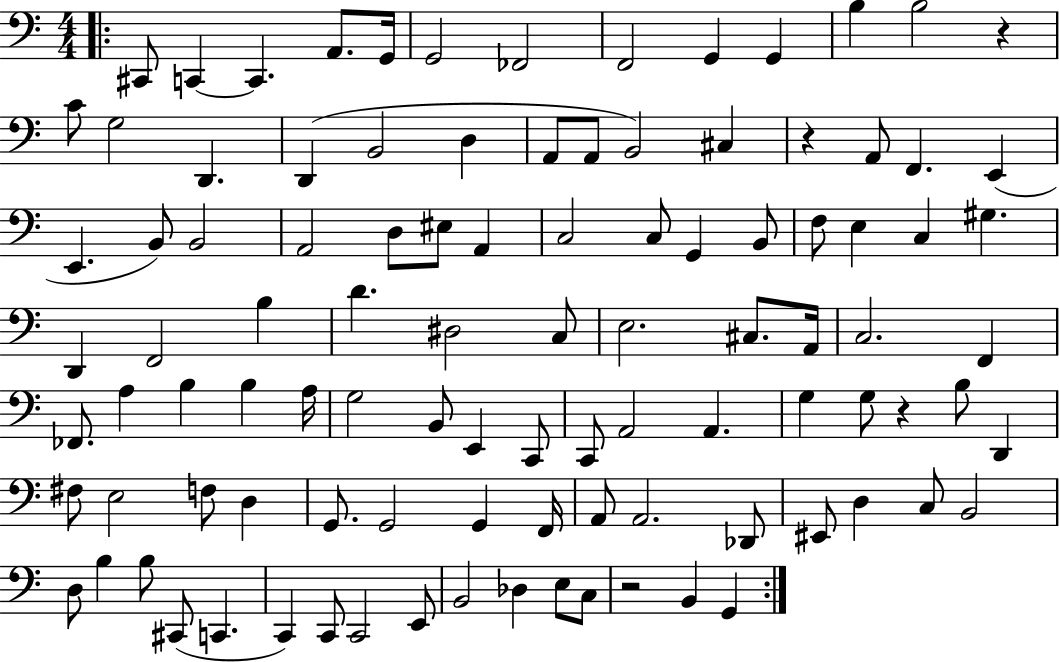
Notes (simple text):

C#2/e C2/q C2/q. A2/e. G2/s G2/h Fb2/h F2/h G2/q G2/q B3/q B3/h R/q C4/e G3/h D2/q. D2/q B2/h D3/q A2/e A2/e B2/h C#3/q R/q A2/e F2/q. E2/q E2/q. B2/e B2/h A2/h D3/e E#3/e A2/q C3/h C3/e G2/q B2/e F3/e E3/q C3/q G#3/q. D2/q F2/h B3/q D4/q. D#3/h C3/e E3/h. C#3/e. A2/s C3/h. F2/q Fb2/e. A3/q B3/q B3/q A3/s G3/h B2/e E2/q C2/e C2/e A2/h A2/q. G3/q G3/e R/q B3/e D2/q F#3/e E3/h F3/e D3/q G2/e. G2/h G2/q F2/s A2/e A2/h. Db2/e E#2/e D3/q C3/e B2/h D3/e B3/q B3/e C#2/e C2/q. C2/q C2/e C2/h E2/e B2/h Db3/q E3/e C3/e R/h B2/q G2/q